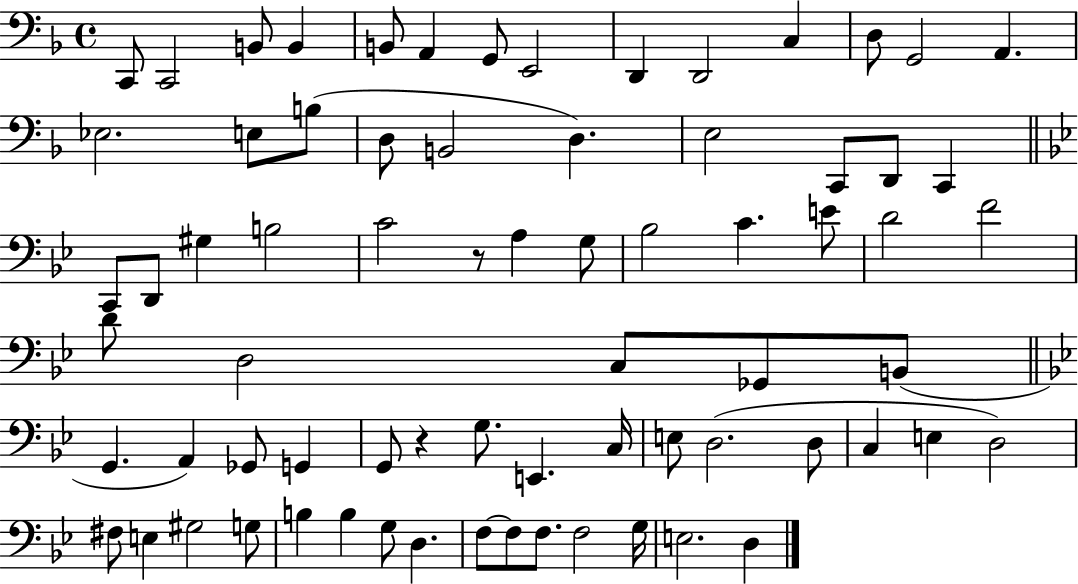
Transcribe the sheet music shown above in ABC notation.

X:1
T:
M:C
L:1/8
K:F clef=bass
C,, C,,4 =B,, =B,,2 | =B,, A,,2 G,, E,,4 | D,,2 D,,4 C,2 | D, G,,4 A,,3 |
_E,6 =E, (=B, | D, =B,,4 D,3) | E,4 C,, D,, C,,2 ||
K:Gm clef=bass
C,, D,, ^G,2 =B,4 | C4 z A,2 G, | B,4 C3 =E | D4 F4 |
D D,4 C, _G,, (=B,, ||
K:Bb clef=bass
G,,3 A,,2) _G,, =G,,2 | G,, z2 G,3/2 =E,,3 C,/2 | =E, (D,6 D, | C,2 =E,2 D,4) |
^F, =E,2 ^G,4 =G, | =B,2 =B,2 G, D,3 | F,- F, F,3/2 F,4 G,/2 | =E,6 D,2 |]